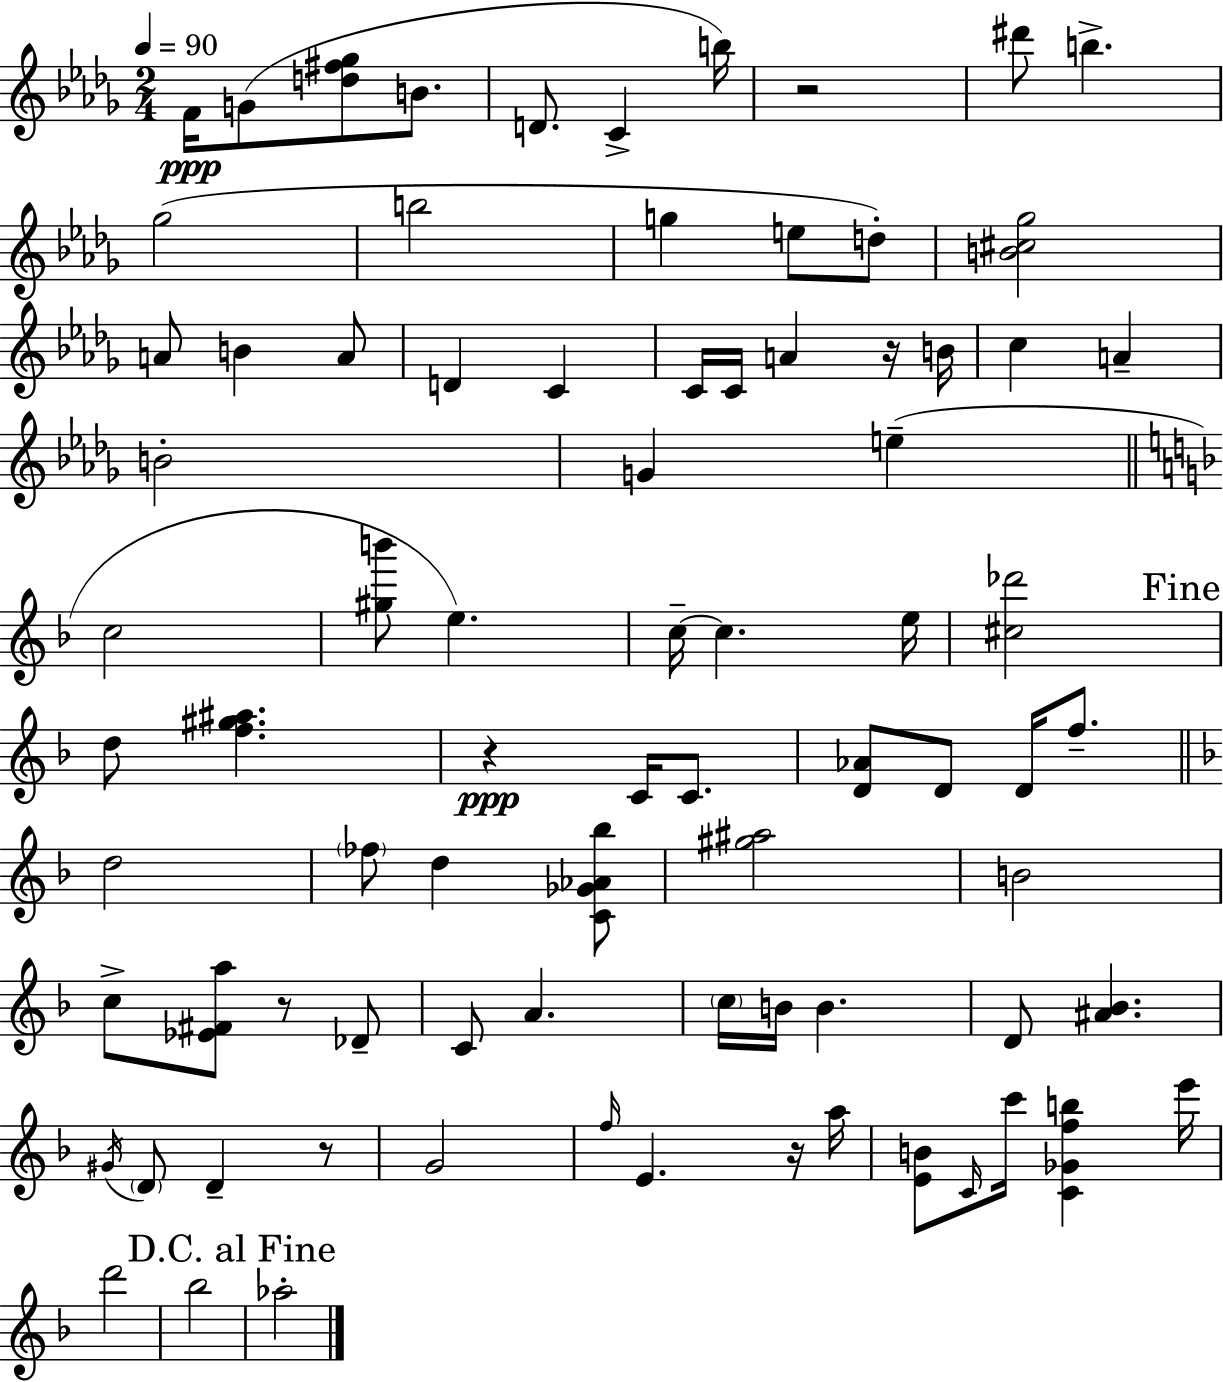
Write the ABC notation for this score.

X:1
T:
M:2/4
L:1/8
Q:1/4=90
K:Bbm
!ppp!F/2 (=G [=d^f_g] =B3/2 | =D3/2 !accent!C2 =b/2) | z4 | ^d' !accent!=b3 |
(g4 | =b4 | =g2 =e .=d) | [=B^cg]4 |
=A =B2 =A | =D2 C2 | C/2 C/2 =A2 z/2 =B/2 | c2 !tenuto!=A2 |
.=B4 | =G2 (!tenuto!=e2 ||
K:Dm
c4 | [^g=b'] e3) | !tenuto!c/2- c3 e/2 | [^c_d']4 "^Fine"|
d [f^g^a]3 | !ppp!z2 C/2 C3/2 | [D_A] D D/2 !tenuto!f3/2 ||
K:Dm
d4 | _f d2 [C_G_Ab] | [^g^a]4 | =B4 |
!accent!c [_E^Fa] z !tenuto!_D | C A3 | c/2 =B/2 =B3 | D [^AB]3 |
{/^G/2} D !tenuto!D2 z | G4 | {f/2} E3 z/2 a/2 | [E=B] {C/2} c'/2 [C_Gf=b]2 e'/2 |
d'4 | b4 | ._a4 "^D.C. al Fine"|]